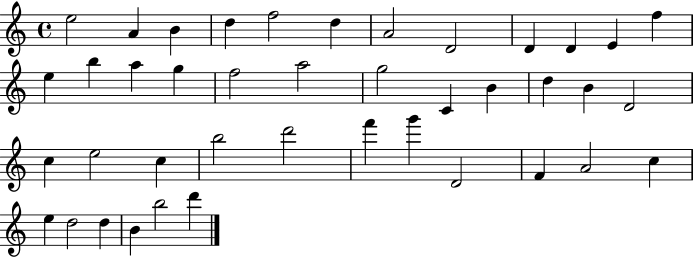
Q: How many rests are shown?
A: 0